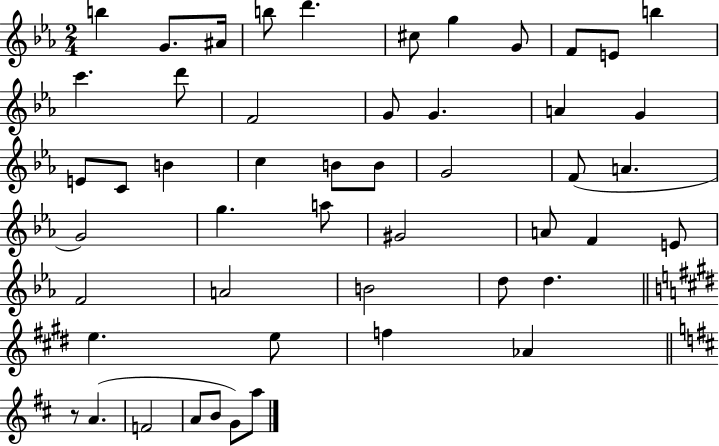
B5/q G4/e. A#4/s B5/e D6/q. C#5/e G5/q G4/e F4/e E4/e B5/q C6/q. D6/e F4/h G4/e G4/q. A4/q G4/q E4/e C4/e B4/q C5/q B4/e B4/e G4/h F4/e A4/q. G4/h G5/q. A5/e G#4/h A4/e F4/q E4/e F4/h A4/h B4/h D5/e D5/q. E5/q. E5/e F5/q Ab4/q R/e A4/q. F4/h A4/e B4/e G4/e A5/e